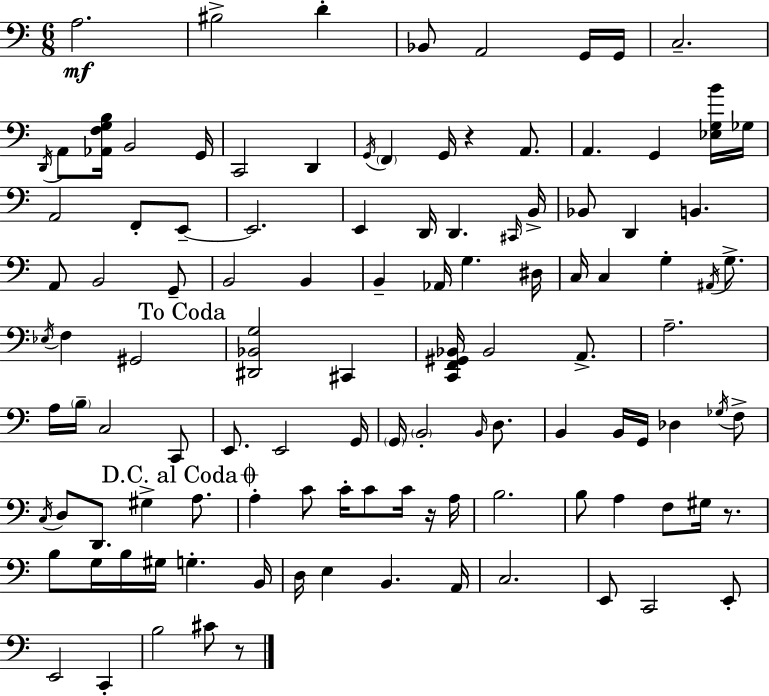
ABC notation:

X:1
T:
M:6/8
L:1/8
K:Am clef=bass
!mf!A,6 | !accent!^B,4 .D2 | _B,, A,,4 G,,/2 G,,/2 | !tenuto!C,6 |
{/D,,/2} A,, [_A,,F,G,B,]/2 B,,4 G,,/2 | C,,4 D,,2 | {/G,,/2} F,,2 G,,/2 z2 A,,3/2 | A,,3 G,,2 [_E,G,B]/2 _G,/2 |
A,,4 .F,, !tenuto!E,,- | E,,6 | E,,2 D,,/2 D,,3 {^C,,/2} !accent!B,,/2 | _B,, D,,2 =B,,3 |
A,, B,,4 !tenuto!G,, | B,,4 B,,2 | !tenuto!B,,2 _A,,/2 G,3 ^D,/2 | C,/2 C,2 .G,2 {/^A,,/2} !accent!G,3/2 |
{/_E,/2} F,2 ^G,,4 "^To Coda"| [^D,,_B,,G,]4 ^C,,2 | [C,,F,,^G,,_B,,]/2 _B,,4 !accent!A,,3/2 | !tenuto!A,6 |
A,/2 !tenuto!B,/2 C,4 C,, | E,,3/2 E,,4 G,,/2 | G,,/2 .B,,4 {B,,/2} D,3/2 | B,,2 B,,/2 G,,/2 _D,2 {/_G,/2} !accent!F, |
{/C,/2} D, D,,3/2 !accent!^G,2 A,3/2 "^D.C. al Coda"| !coda!.A,2 C .C/2 C C/2 z/2 A,/2 | B,6 | B, A,2 F, ^G,/2 z3/2 |
B, G,/2 B,/2 ^G,/2 .=G,3 B,,/2 | D,/2 E,2 B,,3 A,,/2 | C,6 | E,, C,,4 .E,, |
E,,4 .C,,2 | B,4 ^C z |]